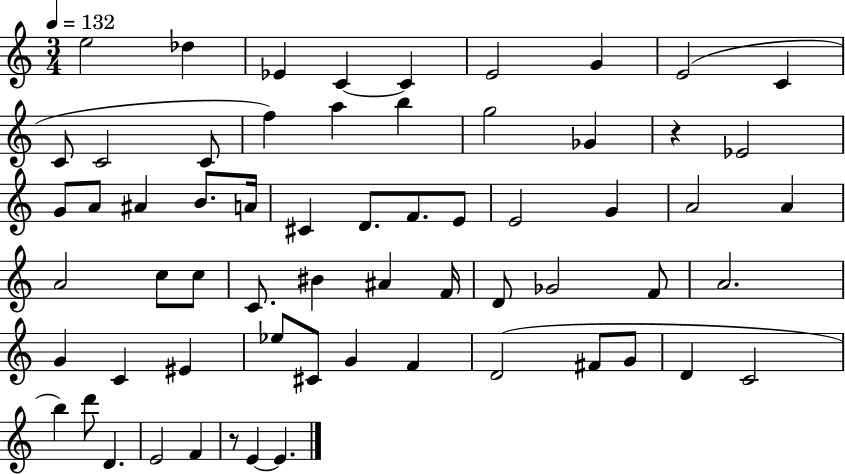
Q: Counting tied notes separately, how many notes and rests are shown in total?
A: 63